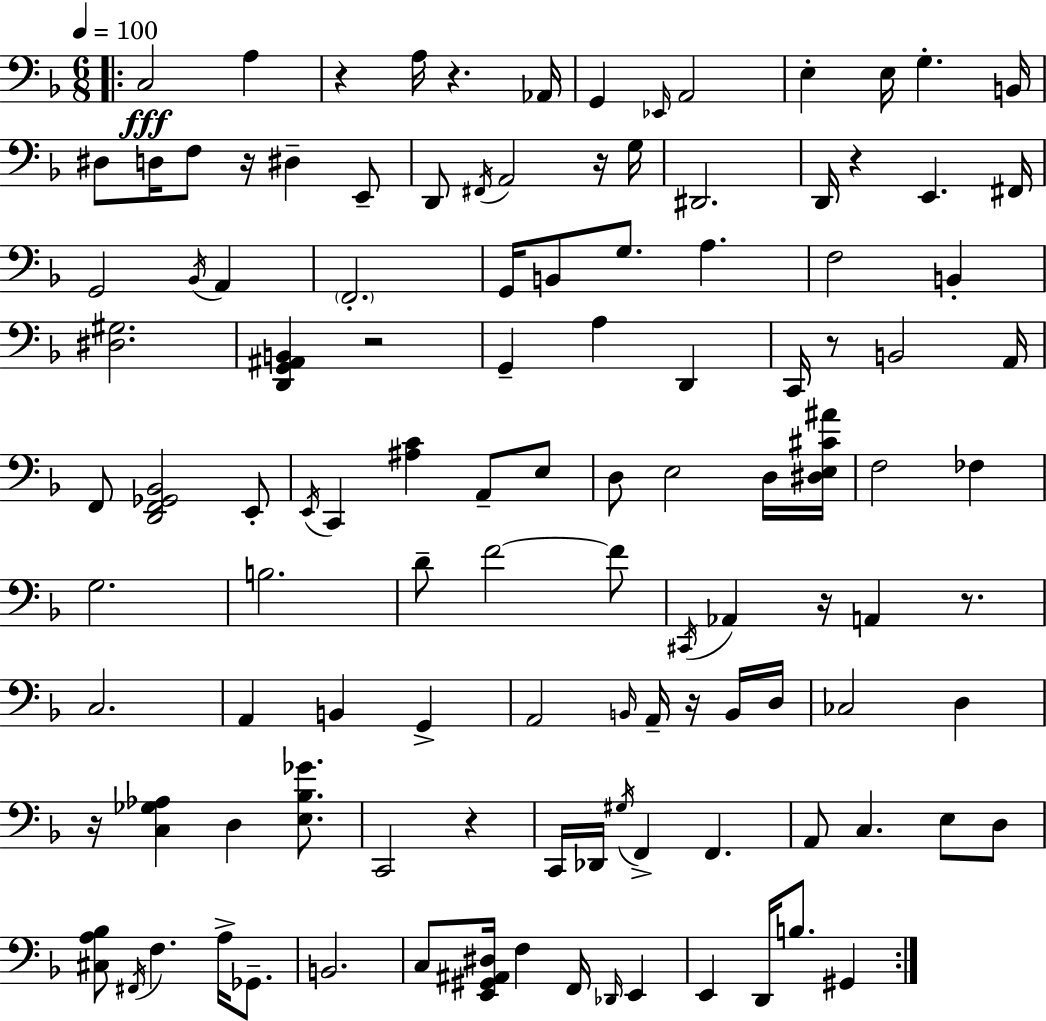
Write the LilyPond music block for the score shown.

{
  \clef bass
  \numericTimeSignature
  \time 6/8
  \key d \minor
  \tempo 4 = 100
  \repeat volta 2 { \bar ".|:" c2\fff a4 | r4 a16 r4. aes,16 | g,4 \grace { ees,16 } a,2 | e4-. e16 g4.-. b,16 | \break dis8 d16 f8 r16 dis4-- e,8-- | d,8 \acciaccatura { fis,16 } a,2 r16 g16 | dis,2. | d,16 r4 e,4. fis,16 | \break g,2 \acciaccatura { bes,16 } a,4 | \parenthesize f,2.-. | g,16 b,8 g8. a4. | f2 b,4-. | \break <dis gis>2. | <d, g, ais, b,>4 r2 | g,4-- a4 d,4 | c,16 r8 b,2 a,16 | \break f,8 <d, f, ges, bes,>2 e,8-. | \acciaccatura { e,16 } c,4 <ais c'>4 a,8-- e8 | d8 e2 d16 <dis e cis' ais'>16 | f2 fes4 | \break g2. | b2. | d'8-- f'2~ f'8 | \acciaccatura { cis,16 } aes,4 r16 a,4 r8. | \break c2. | a,4 b,4 g,4-> | a,2 \grace { b,16 } a,16-- r16 b,16 d16 | ces2 d4 | \break r16 <c ges aes>4 d4 <e bes ges'>8. | c,2 r4 | c,16 des,16 \acciaccatura { gis16 } f,4-> f,4. | a,8 c4. e8 d8 | \break <cis a bes>8 \acciaccatura { fis,16 } f4. a16-> ges,8.-- | b,2. | c8 <e, gis, ais, dis>16 f4 f,16 \grace { des,16 } e,4 | e,4 d,16 b8. gis,4 | \break }
}